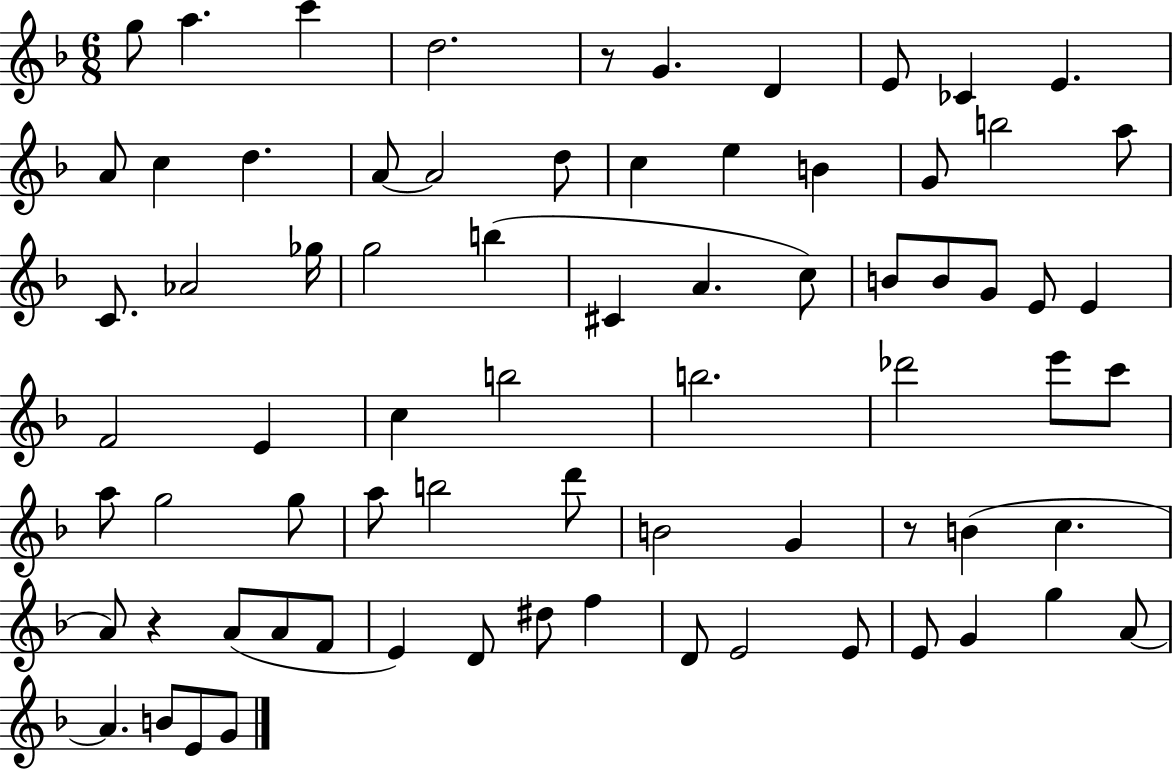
X:1
T:
M:6/8
L:1/8
K:F
g a3 c'2 | d6 | z G3 D2 | E _C2 E3 |
A c2 d3 | A- A4 d | c2 e2 =B2 | G =b4 a |
C3/2 _A4 _g/2 | g4 (=b2 | ^C2 A3 =c) | =B =B G E E2 |
F4 E2 | c2 =b4 | =b6 | _d'4 e' c' |
a g4 g | a =b4 d' | =B4 G2 | z (=B2 c3 |
A) z2 (A A F | E2) D ^d f2 | D E4 E | E G2 g2 A- |
A3 =B E G |]